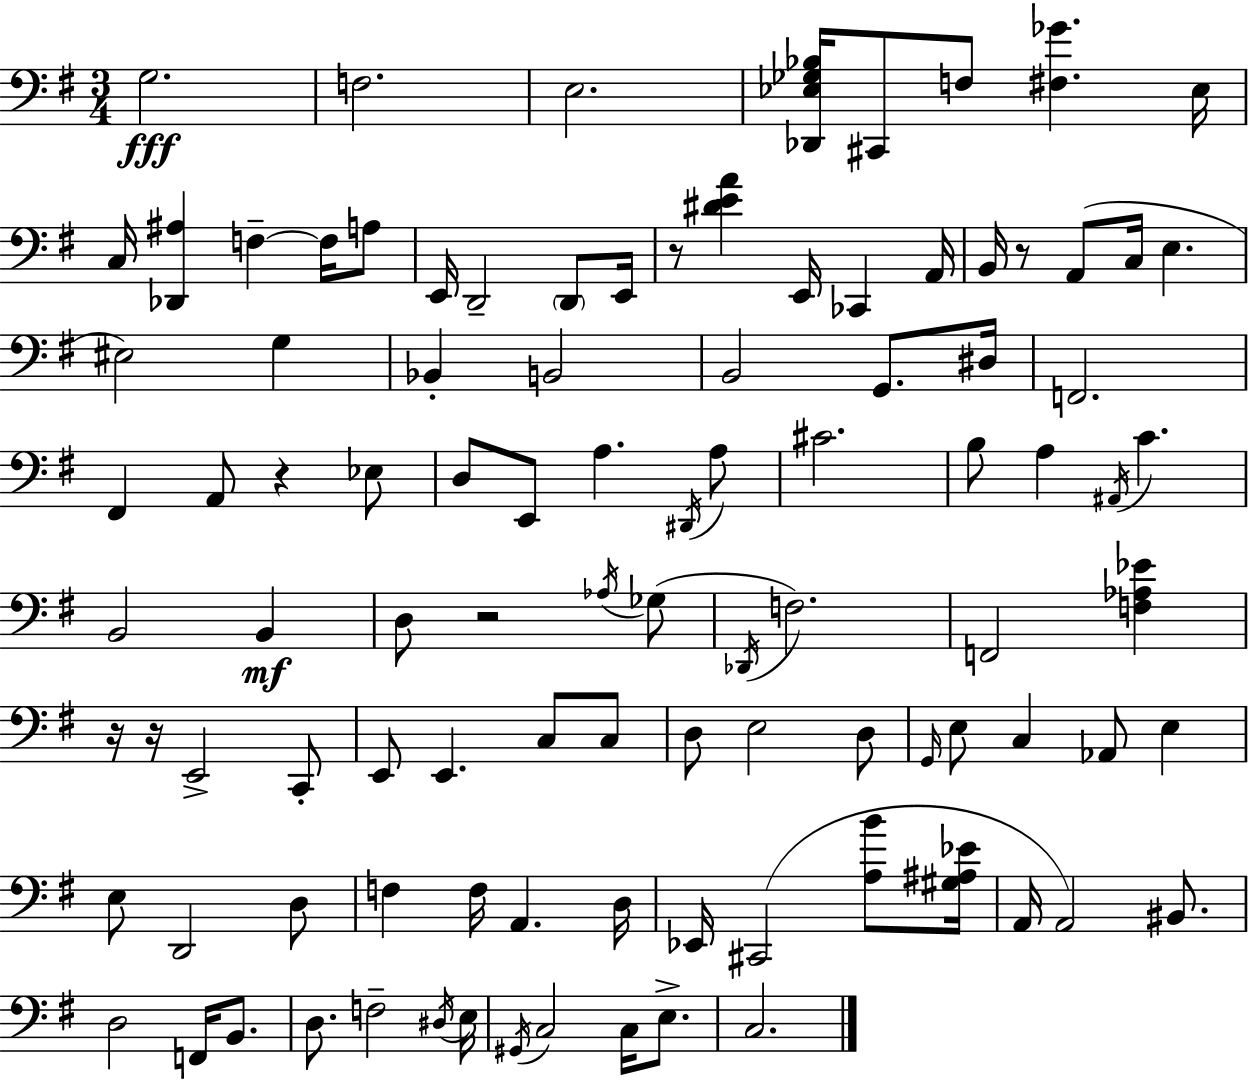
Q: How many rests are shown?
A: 6